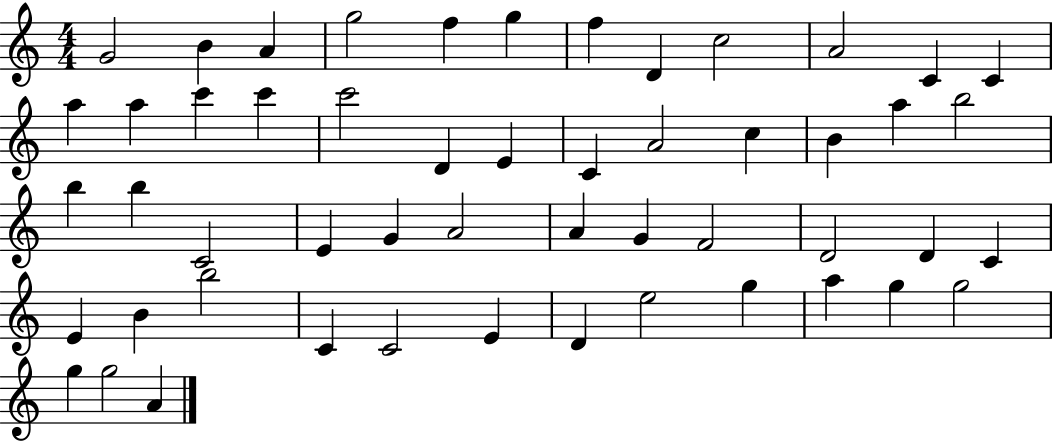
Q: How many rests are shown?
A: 0